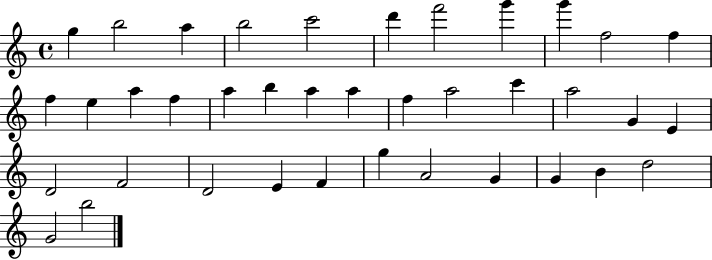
{
  \clef treble
  \time 4/4
  \defaultTimeSignature
  \key c \major
  g''4 b''2 a''4 | b''2 c'''2 | d'''4 f'''2 g'''4 | g'''4 f''2 f''4 | \break f''4 e''4 a''4 f''4 | a''4 b''4 a''4 a''4 | f''4 a''2 c'''4 | a''2 g'4 e'4 | \break d'2 f'2 | d'2 e'4 f'4 | g''4 a'2 g'4 | g'4 b'4 d''2 | \break g'2 b''2 | \bar "|."
}